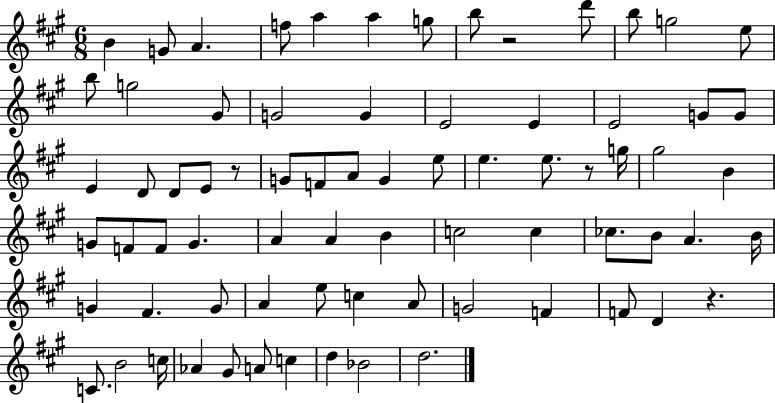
X:1
T:
M:6/8
L:1/8
K:A
B2 =G A3 | =f a2 a2 =g | b z4 d' | b =g4 e |
b =g4 ^G | =G4 =G2 | E4 E2 | E4 =G =G |
E2 D D E z | =G =F A =G2 e | e3 e3/2 z =g/2 | g4 B2 |
=G =F =F =G3 | A2 A2 B2 | =c4 =c2 | _c3/2 B A3 B/2 |
=G2 F3 =G | A2 e =c2 A | =G4 =F2 | =F D2 z3 |
=C3/2 B4 =c/2 | _A2 G =A =c2 | d2 _B4 | d6 |]